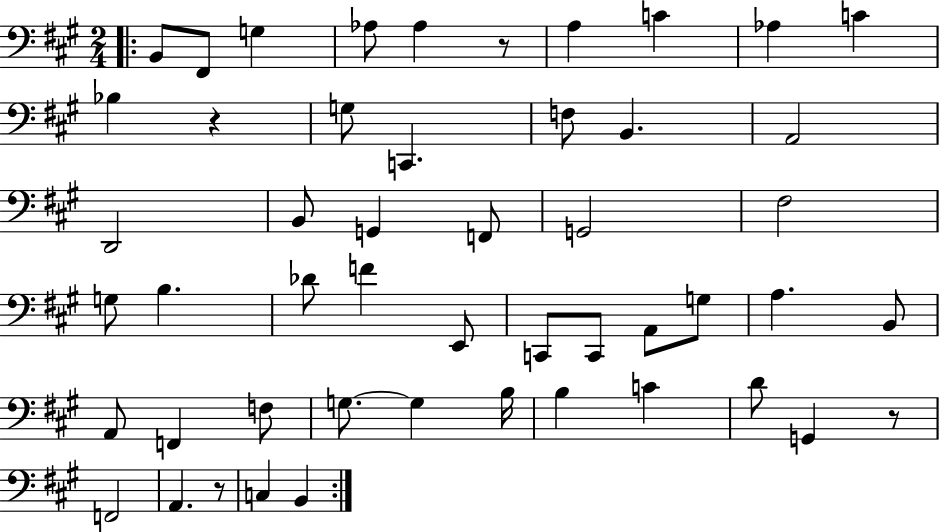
{
  \clef bass
  \numericTimeSignature
  \time 2/4
  \key a \major
  \repeat volta 2 { \bar ".|:" b,8 fis,8 g4 | aes8 aes4 r8 | a4 c'4 | aes4 c'4 | \break bes4 r4 | g8 c,4. | f8 b,4. | a,2 | \break d,2 | b,8 g,4 f,8 | g,2 | fis2 | \break g8 b4. | des'8 f'4 e,8 | c,8 c,8 a,8 g8 | a4. b,8 | \break a,8 f,4 f8 | g8.~ g4 b16 | b4 c'4 | d'8 g,4 r8 | \break f,2 | a,4. r8 | c4 b,4 | }
}